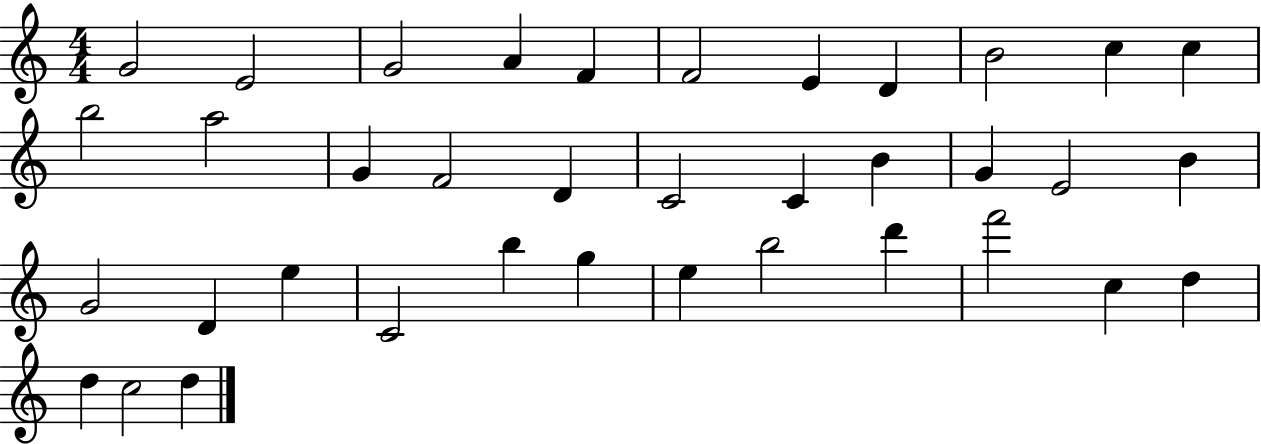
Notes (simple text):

G4/h E4/h G4/h A4/q F4/q F4/h E4/q D4/q B4/h C5/q C5/q B5/h A5/h G4/q F4/h D4/q C4/h C4/q B4/q G4/q E4/h B4/q G4/h D4/q E5/q C4/h B5/q G5/q E5/q B5/h D6/q F6/h C5/q D5/q D5/q C5/h D5/q